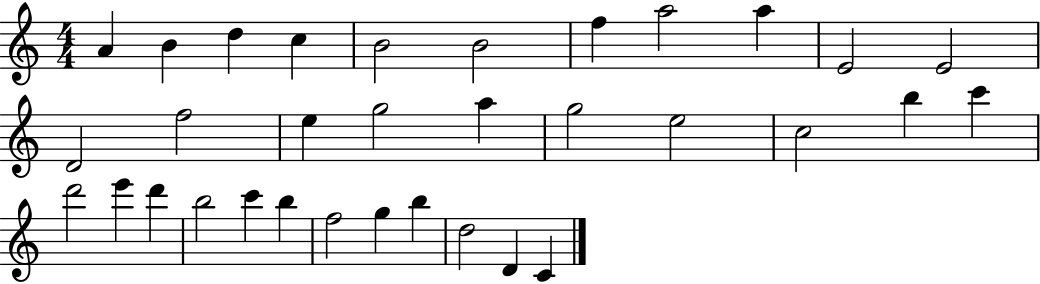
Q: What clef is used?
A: treble